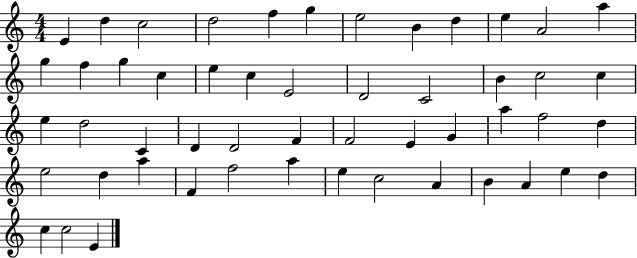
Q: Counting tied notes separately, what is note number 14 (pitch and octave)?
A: F5